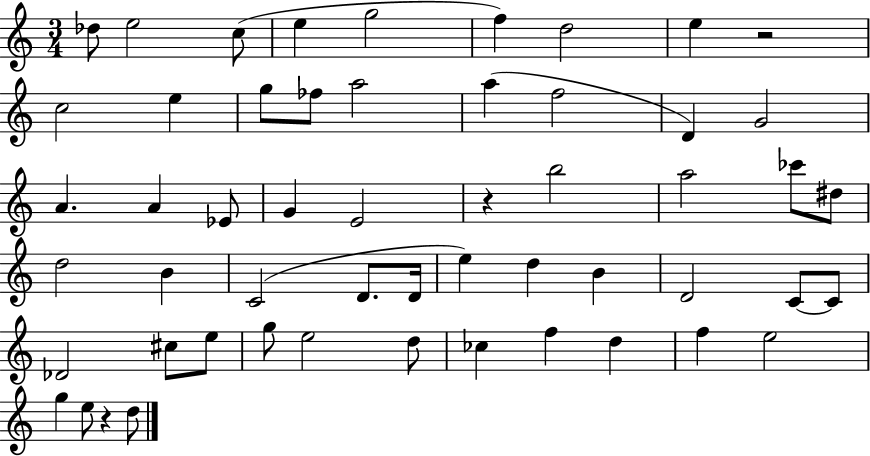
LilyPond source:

{
  \clef treble
  \numericTimeSignature
  \time 3/4
  \key c \major
  des''8 e''2 c''8( | e''4 g''2 | f''4) d''2 | e''4 r2 | \break c''2 e''4 | g''8 fes''8 a''2 | a''4( f''2 | d'4) g'2 | \break a'4. a'4 ees'8 | g'4 e'2 | r4 b''2 | a''2 ces'''8 dis''8 | \break d''2 b'4 | c'2( d'8. d'16 | e''4) d''4 b'4 | d'2 c'8~ c'8 | \break des'2 cis''8 e''8 | g''8 e''2 d''8 | ces''4 f''4 d''4 | f''4 e''2 | \break g''4 e''8 r4 d''8 | \bar "|."
}